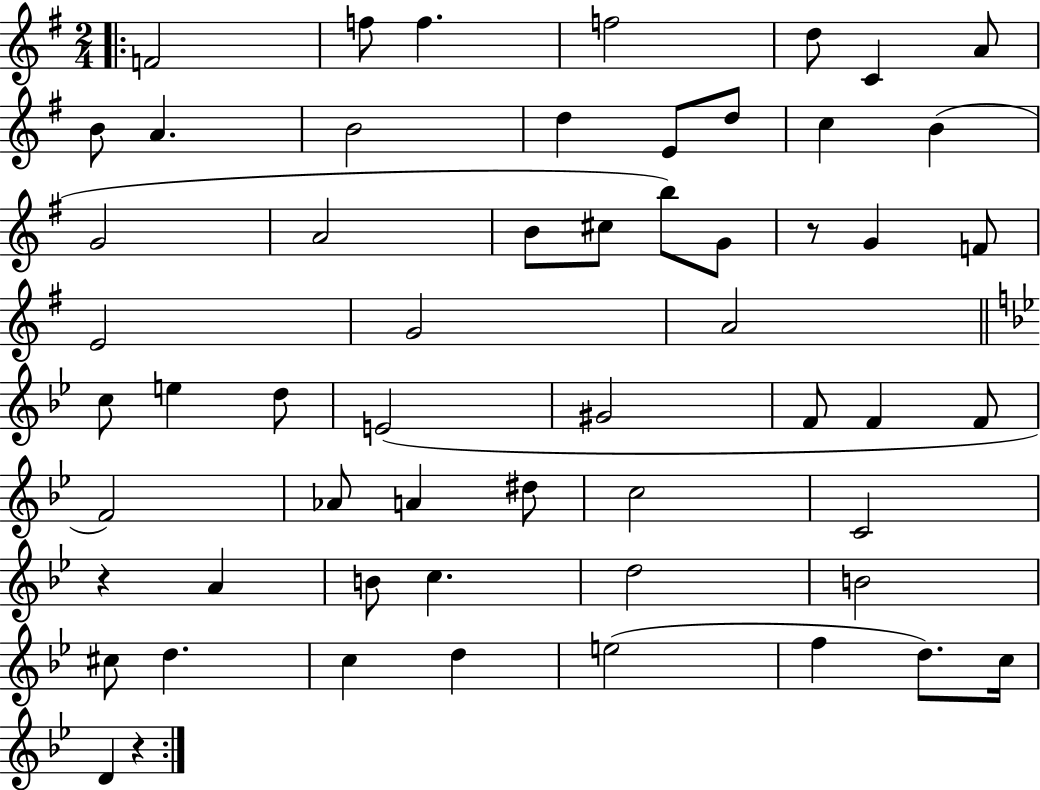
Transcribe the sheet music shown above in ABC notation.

X:1
T:
M:2/4
L:1/8
K:G
|: =F4 | =f =f3 | =f4 | d C2 A |
B A3 | B4 | d2 E d | c2 (B2 |
G4 | A4 | B ^c b) G | z G2 =F |
E4 | G4 | A4 ||
K:Bb
c =e2 d | (=E4 | ^G4 | F F2 F |
F4) | _A =A2 ^d | c4 | C4 |
z2 A2 | =B c3 | d4 | =B4 |
^c d3 | c2 d2 | (=e4 | f2 d3/2) c/2 |
D2 z2 :|